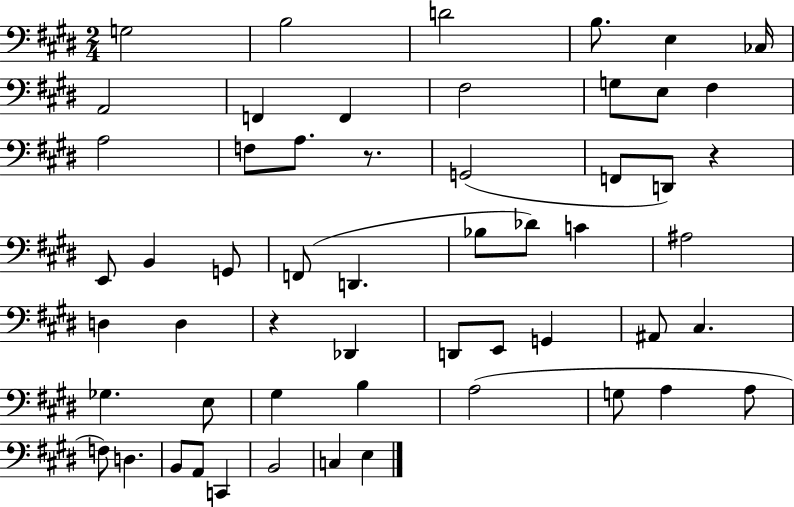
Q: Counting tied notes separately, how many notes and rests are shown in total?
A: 55